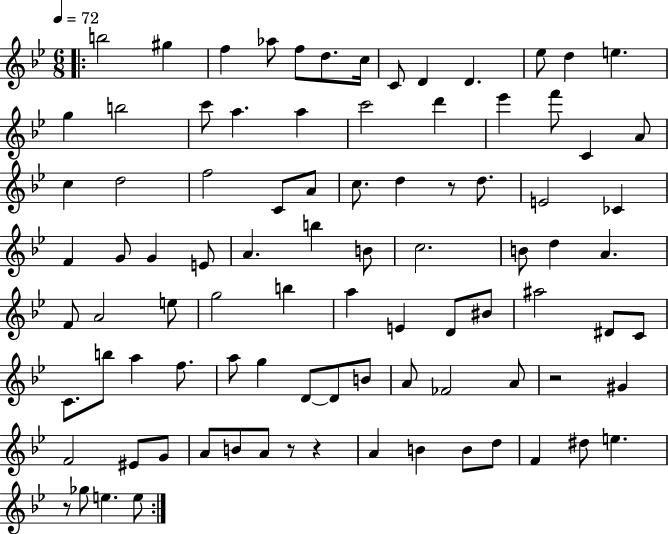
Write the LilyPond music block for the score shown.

{
  \clef treble
  \numericTimeSignature
  \time 6/8
  \key bes \major
  \tempo 4 = 72
  \repeat volta 2 { \bar ".|:" b''2 gis''4 | f''4 aes''8 f''8 d''8. c''16 | c'8 d'4 d'4. | ees''8 d''4 e''4. | \break g''4 b''2 | c'''8 a''4. a''4 | c'''2 d'''4 | ees'''4 f'''8 c'4 a'8 | \break c''4 d''2 | f''2 c'8 a'8 | c''8. d''4 r8 d''8. | e'2 ces'4 | \break f'4 g'8 g'4 e'8 | a'4. b''4 b'8 | c''2. | b'8 d''4 a'4. | \break f'8 a'2 e''8 | g''2 b''4 | a''4 e'4 d'8 bis'8 | ais''2 dis'8 c'8 | \break c'8. b''8 a''4 f''8. | a''8 g''4 d'8~ d'8 b'8 | a'8 fes'2 a'8 | r2 gis'4 | \break f'2 eis'8 g'8 | a'8 b'8 a'8 r8 r4 | a'4 b'4 b'8 d''8 | f'4 dis''8 e''4. | \break r8 ges''8 e''4. e''8 | }
}